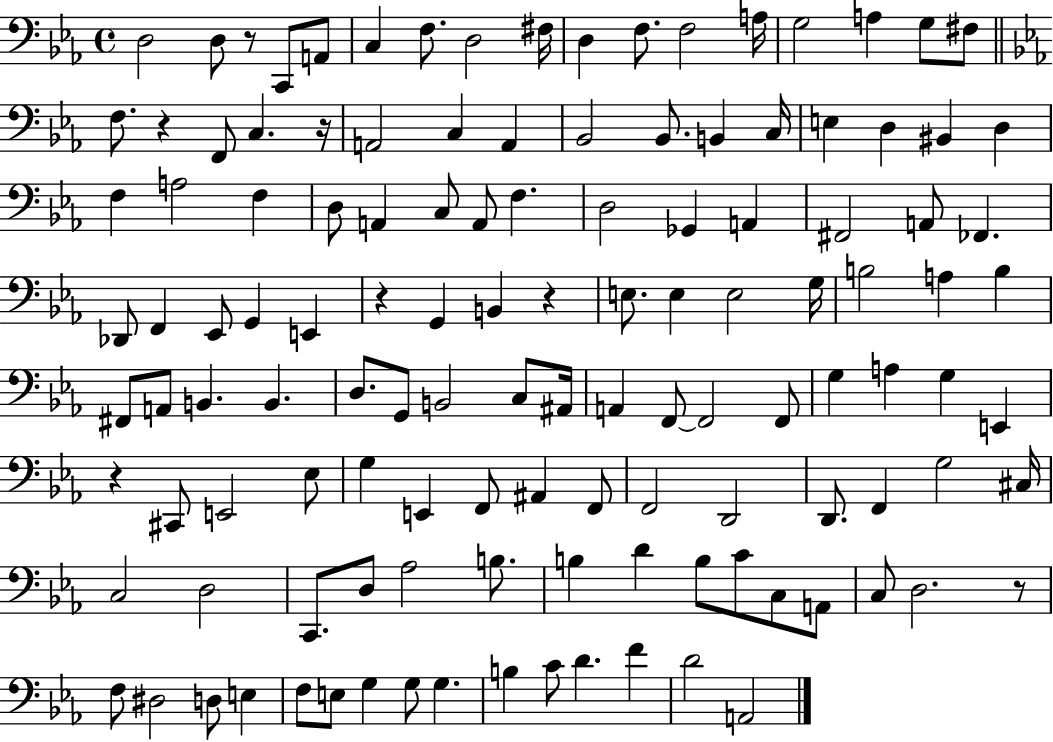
{
  \clef bass
  \time 4/4
  \defaultTimeSignature
  \key ees \major
  d2 d8 r8 c,8 a,8 | c4 f8. d2 fis16 | d4 f8. f2 a16 | g2 a4 g8 fis8 | \break \bar "||" \break \key c \minor f8. r4 f,8 c4. r16 | a,2 c4 a,4 | bes,2 bes,8. b,4 c16 | e4 d4 bis,4 d4 | \break f4 a2 f4 | d8 a,4 c8 a,8 f4. | d2 ges,4 a,4 | fis,2 a,8 fes,4. | \break des,8 f,4 ees,8 g,4 e,4 | r4 g,4 b,4 r4 | e8. e4 e2 g16 | b2 a4 b4 | \break fis,8 a,8 b,4. b,4. | d8. g,8 b,2 c8 ais,16 | a,4 f,8~ f,2 f,8 | g4 a4 g4 e,4 | \break r4 cis,8 e,2 ees8 | g4 e,4 f,8 ais,4 f,8 | f,2 d,2 | d,8. f,4 g2 cis16 | \break c2 d2 | c,8. d8 aes2 b8. | b4 d'4 b8 c'8 c8 a,8 | c8 d2. r8 | \break f8 dis2 d8 e4 | f8 e8 g4 g8 g4. | b4 c'8 d'4. f'4 | d'2 a,2 | \break \bar "|."
}